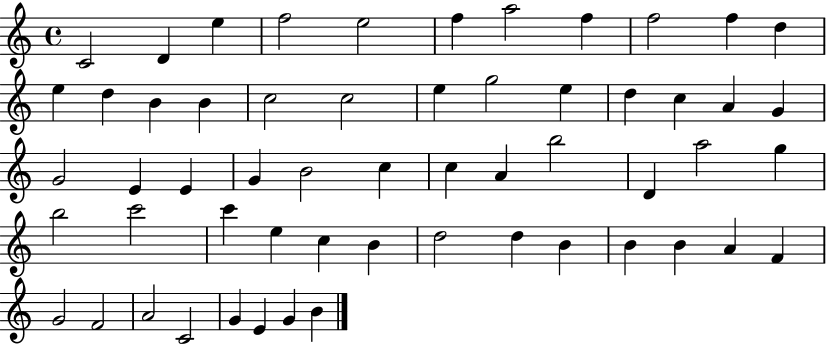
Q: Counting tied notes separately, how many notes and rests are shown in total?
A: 57